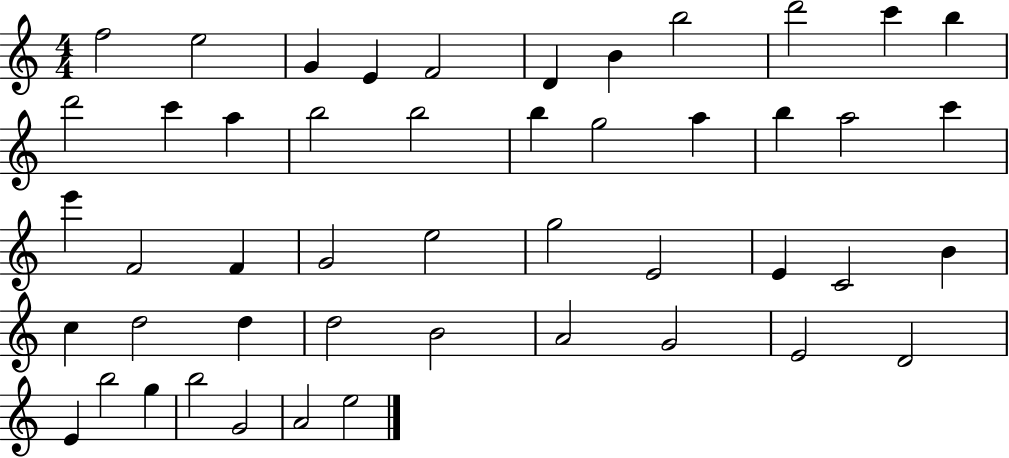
F5/h E5/h G4/q E4/q F4/h D4/q B4/q B5/h D6/h C6/q B5/q D6/h C6/q A5/q B5/h B5/h B5/q G5/h A5/q B5/q A5/h C6/q E6/q F4/h F4/q G4/h E5/h G5/h E4/h E4/q C4/h B4/q C5/q D5/h D5/q D5/h B4/h A4/h G4/h E4/h D4/h E4/q B5/h G5/q B5/h G4/h A4/h E5/h